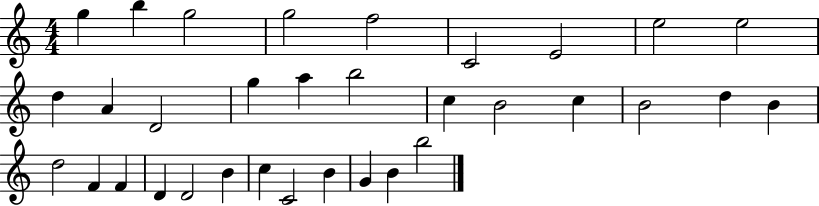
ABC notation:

X:1
T:
M:4/4
L:1/8
K:C
g2 b2 g4 | g4 f4 | C4 E4 | e4 e4 |
d2 A2 D4 | g2 a2 b4 | c2 B4 c2 | B4 d2 B2 |
d4 F2 F2 | D2 D4 B2 | c2 C4 B2 | G2 B2 b4 |]